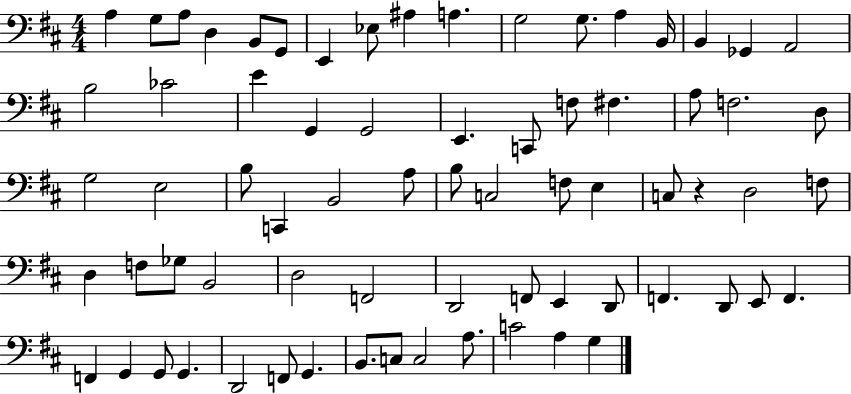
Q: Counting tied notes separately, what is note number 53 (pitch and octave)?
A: F2